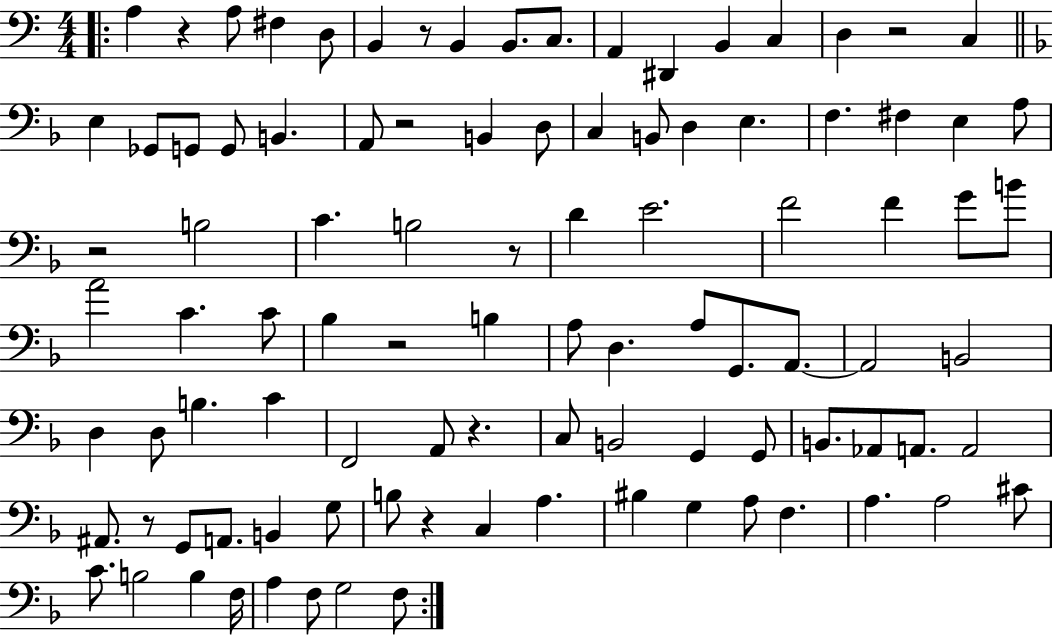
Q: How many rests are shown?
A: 10